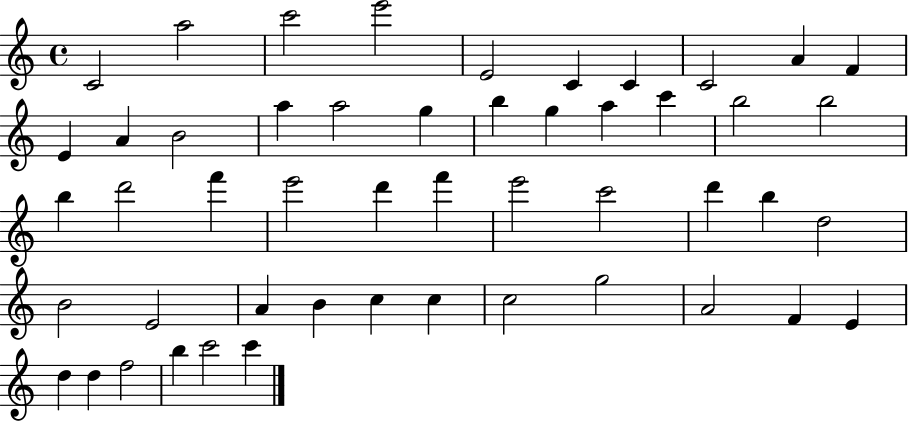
X:1
T:
M:C
L:1/8
K:C
C4 a4 | c'4 e'4 | E4 C2 C2 | C4 A2 F2 |
E2 A2 B4 | a2 a4 g2 | b2 g2 a2 c'2 | b4 b4 |
b2 d'4 f'2 | e'4 d'2 f'2 | e'4 c'4 | d'2 b2 d4 |
B4 E4 | A2 B2 c2 c2 | c4 g4 | A4 F2 E2 |
d2 d2 f4 | b2 c'4 c'2 |]